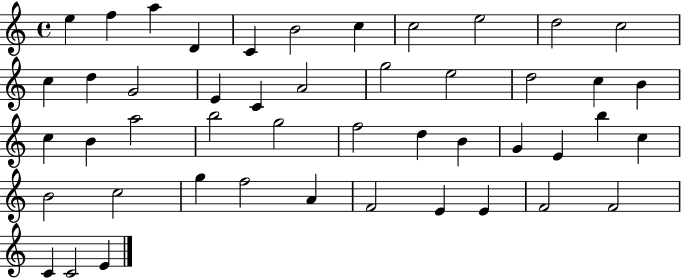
E5/q F5/q A5/q D4/q C4/q B4/h C5/q C5/h E5/h D5/h C5/h C5/q D5/q G4/h E4/q C4/q A4/h G5/h E5/h D5/h C5/q B4/q C5/q B4/q A5/h B5/h G5/h F5/h D5/q B4/q G4/q E4/q B5/q C5/q B4/h C5/h G5/q F5/h A4/q F4/h E4/q E4/q F4/h F4/h C4/q C4/h E4/q